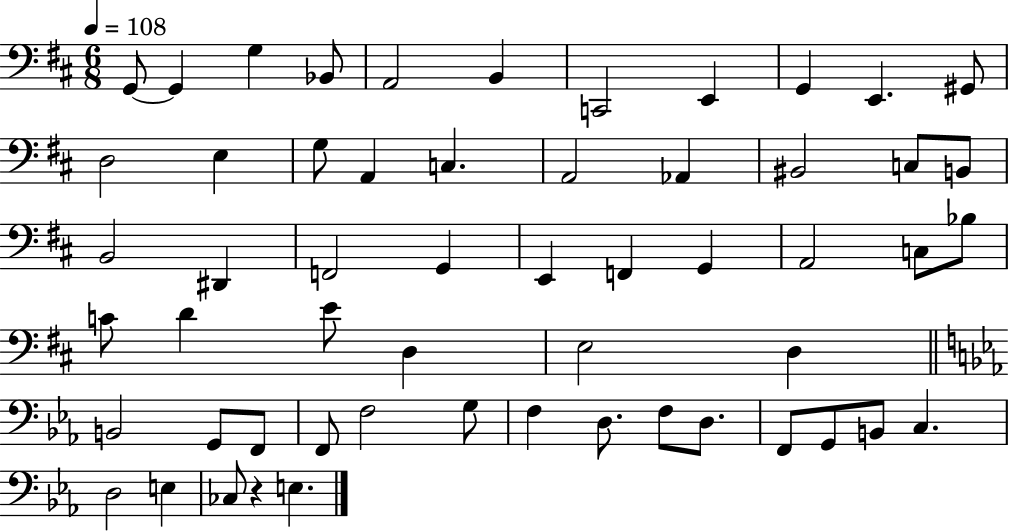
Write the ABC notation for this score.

X:1
T:
M:6/8
L:1/8
Q:1/4=108
K:D clef=bass
G,,- G,,2 G,2 _B,, | A,,4 B,,2 | =C,,4 E,,2 | G,,2 E,,3 ^G,, |
D,4 E,2 | G, A,,2 =C,3 | A,,4 _A,,2 | ^B,,4 =C, =B,, |
B,,4 ^D,,2 | =F,,4 G,,2 | E,,2 =F,,2 G,,2 | A,,4 =C, _B, |
=C D2 E D,2 | E,4 D,2 ||
K:Cm clef=bass
=B,,4 G,, F,, | F,, F,4 G, | F,2 D,3/2 F, D,3/2 | F,, G,, =B,, C,3 |
D,4 =E,2 | _C, z2 =E,3 |]